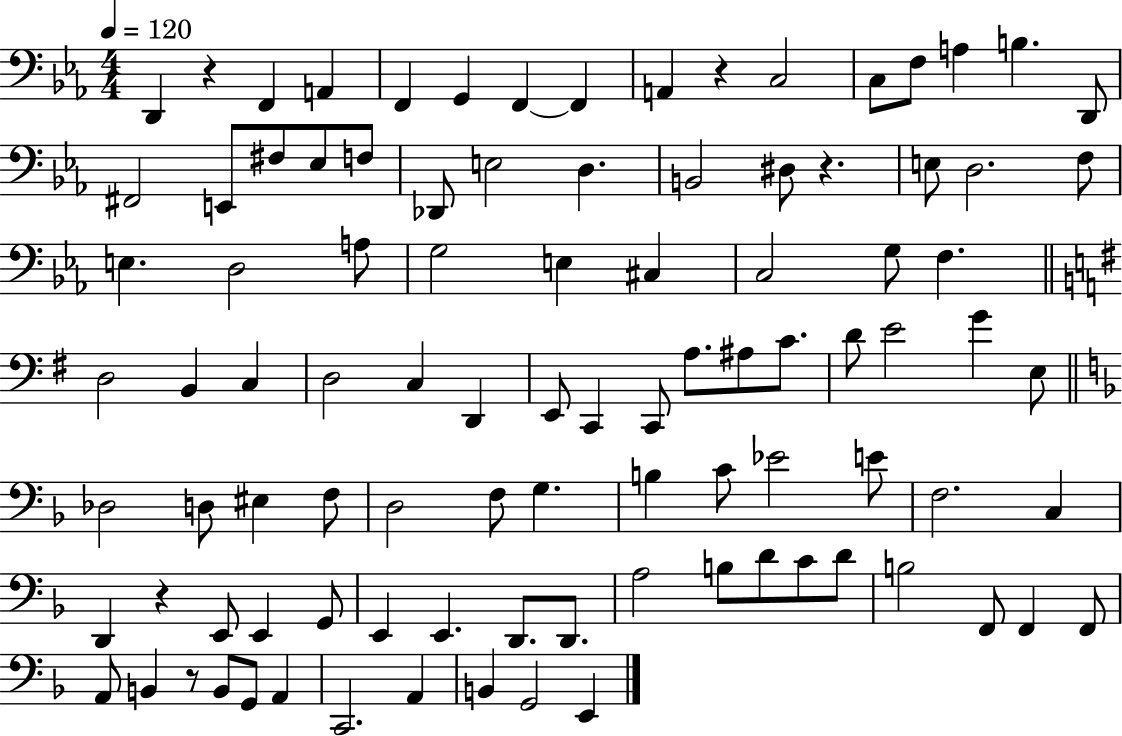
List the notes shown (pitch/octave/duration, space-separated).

D2/q R/q F2/q A2/q F2/q G2/q F2/q F2/q A2/q R/q C3/h C3/e F3/e A3/q B3/q. D2/e F#2/h E2/e F#3/e Eb3/e F3/e Db2/e E3/h D3/q. B2/h D#3/e R/q. E3/e D3/h. F3/e E3/q. D3/h A3/e G3/h E3/q C#3/q C3/h G3/e F3/q. D3/h B2/q C3/q D3/h C3/q D2/q E2/e C2/q C2/e A3/e. A#3/e C4/e. D4/e E4/h G4/q E3/e Db3/h D3/e E#3/q F3/e D3/h F3/e G3/q. B3/q C4/e Eb4/h E4/e F3/h. C3/q D2/q R/q E2/e E2/q G2/e E2/q E2/q. D2/e. D2/e. A3/h B3/e D4/e C4/e D4/e B3/h F2/e F2/q F2/e A2/e B2/q R/e B2/e G2/e A2/q C2/h. A2/q B2/q G2/h E2/q